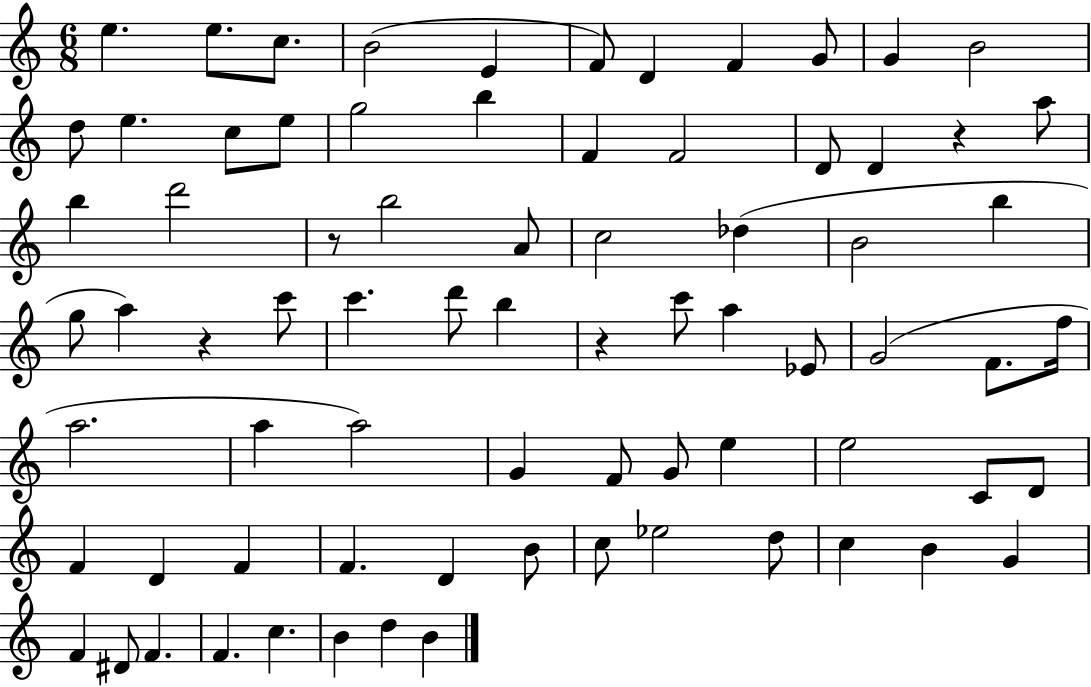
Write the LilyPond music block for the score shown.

{
  \clef treble
  \numericTimeSignature
  \time 6/8
  \key c \major
  e''4. e''8. c''8. | b'2( e'4 | f'8) d'4 f'4 g'8 | g'4 b'2 | \break d''8 e''4. c''8 e''8 | g''2 b''4 | f'4 f'2 | d'8 d'4 r4 a''8 | \break b''4 d'''2 | r8 b''2 a'8 | c''2 des''4( | b'2 b''4 | \break g''8 a''4) r4 c'''8 | c'''4. d'''8 b''4 | r4 c'''8 a''4 ees'8 | g'2( f'8. f''16 | \break a''2. | a''4 a''2) | g'4 f'8 g'8 e''4 | e''2 c'8 d'8 | \break f'4 d'4 f'4 | f'4. d'4 b'8 | c''8 ees''2 d''8 | c''4 b'4 g'4 | \break f'4 dis'8 f'4. | f'4. c''4. | b'4 d''4 b'4 | \bar "|."
}